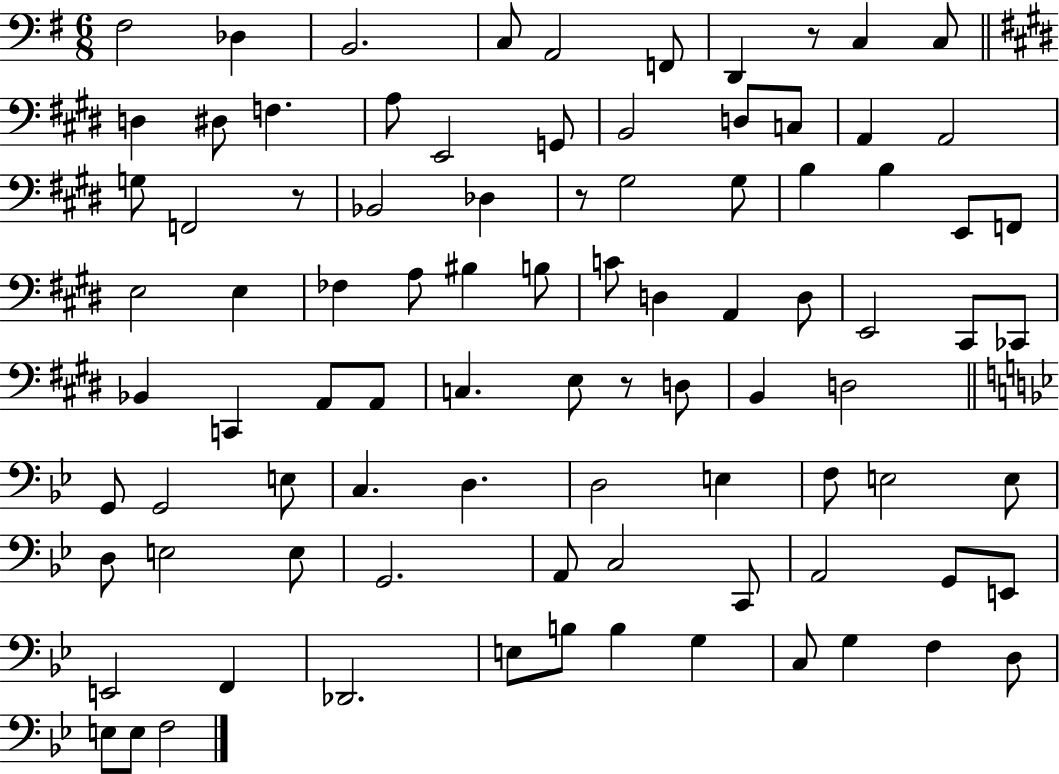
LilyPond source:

{
  \clef bass
  \numericTimeSignature
  \time 6/8
  \key g \major
  fis2 des4 | b,2. | c8 a,2 f,8 | d,4 r8 c4 c8 | \break \bar "||" \break \key e \major d4 dis8 f4. | a8 e,2 g,8 | b,2 d8 c8 | a,4 a,2 | \break g8 f,2 r8 | bes,2 des4 | r8 gis2 gis8 | b4 b4 e,8 f,8 | \break e2 e4 | fes4 a8 bis4 b8 | c'8 d4 a,4 d8 | e,2 cis,8 ces,8 | \break bes,4 c,4 a,8 a,8 | c4. e8 r8 d8 | b,4 d2 | \bar "||" \break \key g \minor g,8 g,2 e8 | c4. d4. | d2 e4 | f8 e2 e8 | \break d8 e2 e8 | g,2. | a,8 c2 c,8 | a,2 g,8 e,8 | \break e,2 f,4 | des,2. | e8 b8 b4 g4 | c8 g4 f4 d8 | \break e8 e8 f2 | \bar "|."
}